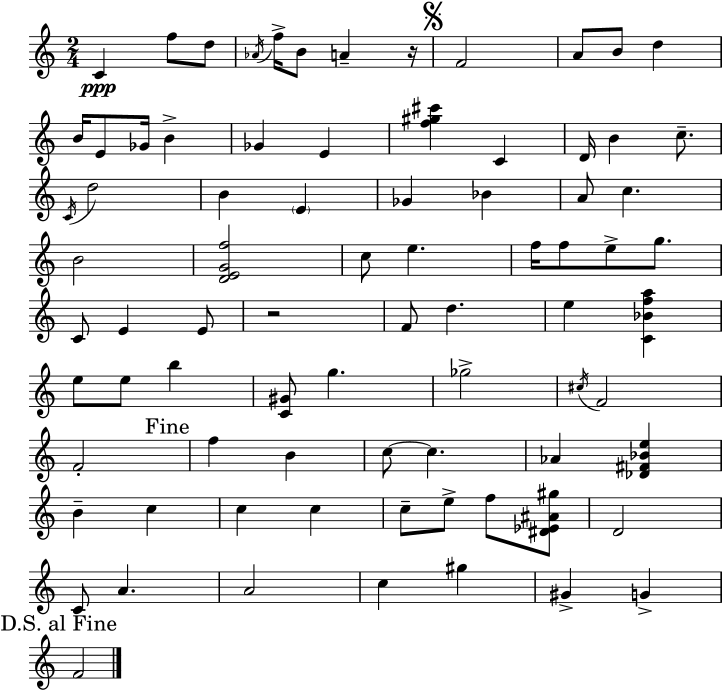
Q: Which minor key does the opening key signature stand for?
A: A minor